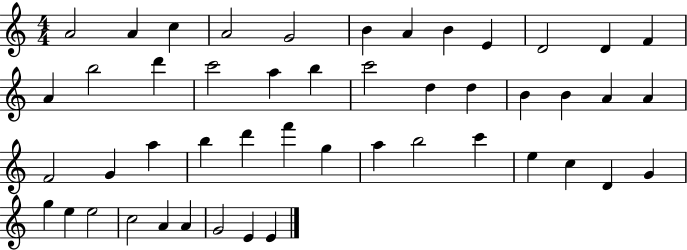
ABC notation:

X:1
T:
M:4/4
L:1/8
K:C
A4 A2 c2 | A4 G4 | B2 A2 B2 E2 | D4 D2 F2 |
A2 b4 d'2 | c'4 a2 b2 | c'4 d2 d2 | B2 B2 A2 A2 |
F4 G2 a2 | b2 d'2 f'2 g2 | a2 b4 c'2 | e2 c2 D2 G2 |
g2 e2 e4 | c4 A2 A2 | G4 E2 E2 |]